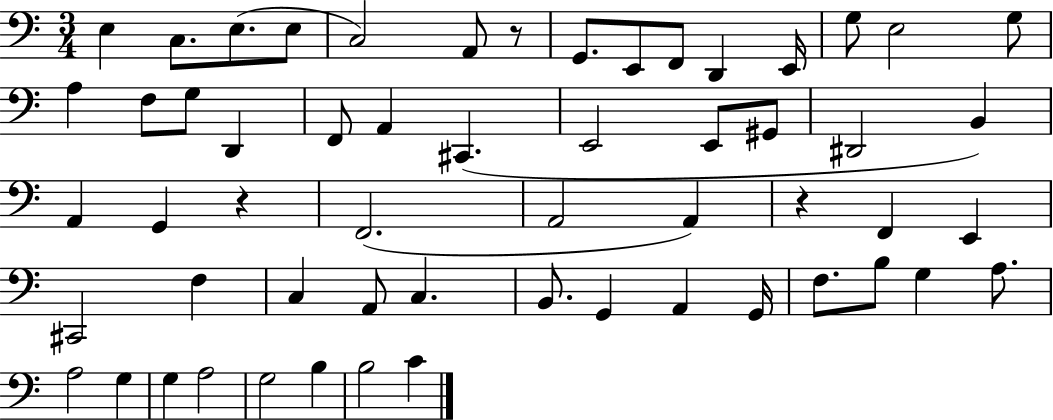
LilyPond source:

{
  \clef bass
  \numericTimeSignature
  \time 3/4
  \key c \major
  e4 c8. e8.( e8 | c2) a,8 r8 | g,8. e,8 f,8 d,4 e,16 | g8 e2 g8 | \break a4 f8 g8 d,4 | f,8 a,4 cis,4.( | e,2 e,8 gis,8 | dis,2 b,4) | \break a,4 g,4 r4 | f,2.( | a,2 a,4) | r4 f,4 e,4 | \break cis,2 f4 | c4 a,8 c4. | b,8. g,4 a,4 g,16 | f8. b8 g4 a8. | \break a2 g4 | g4 a2 | g2 b4 | b2 c'4 | \break \bar "|."
}